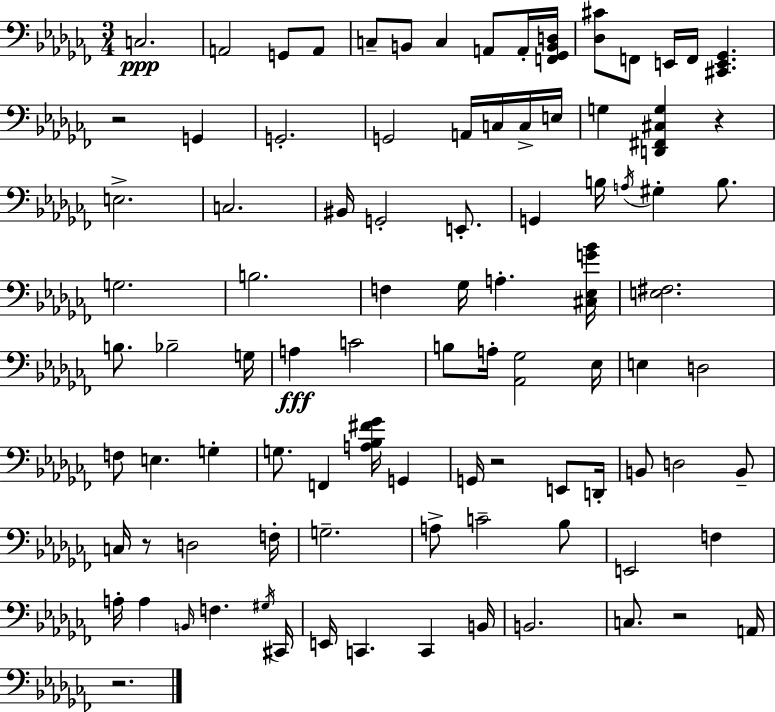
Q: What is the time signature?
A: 3/4